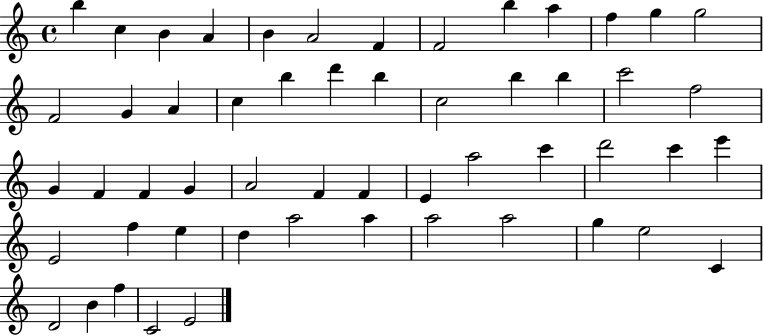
B5/q C5/q B4/q A4/q B4/q A4/h F4/q F4/h B5/q A5/q F5/q G5/q G5/h F4/h G4/q A4/q C5/q B5/q D6/q B5/q C5/h B5/q B5/q C6/h F5/h G4/q F4/q F4/q G4/q A4/h F4/q F4/q E4/q A5/h C6/q D6/h C6/q E6/q E4/h F5/q E5/q D5/q A5/h A5/q A5/h A5/h G5/q E5/h C4/q D4/h B4/q F5/q C4/h E4/h